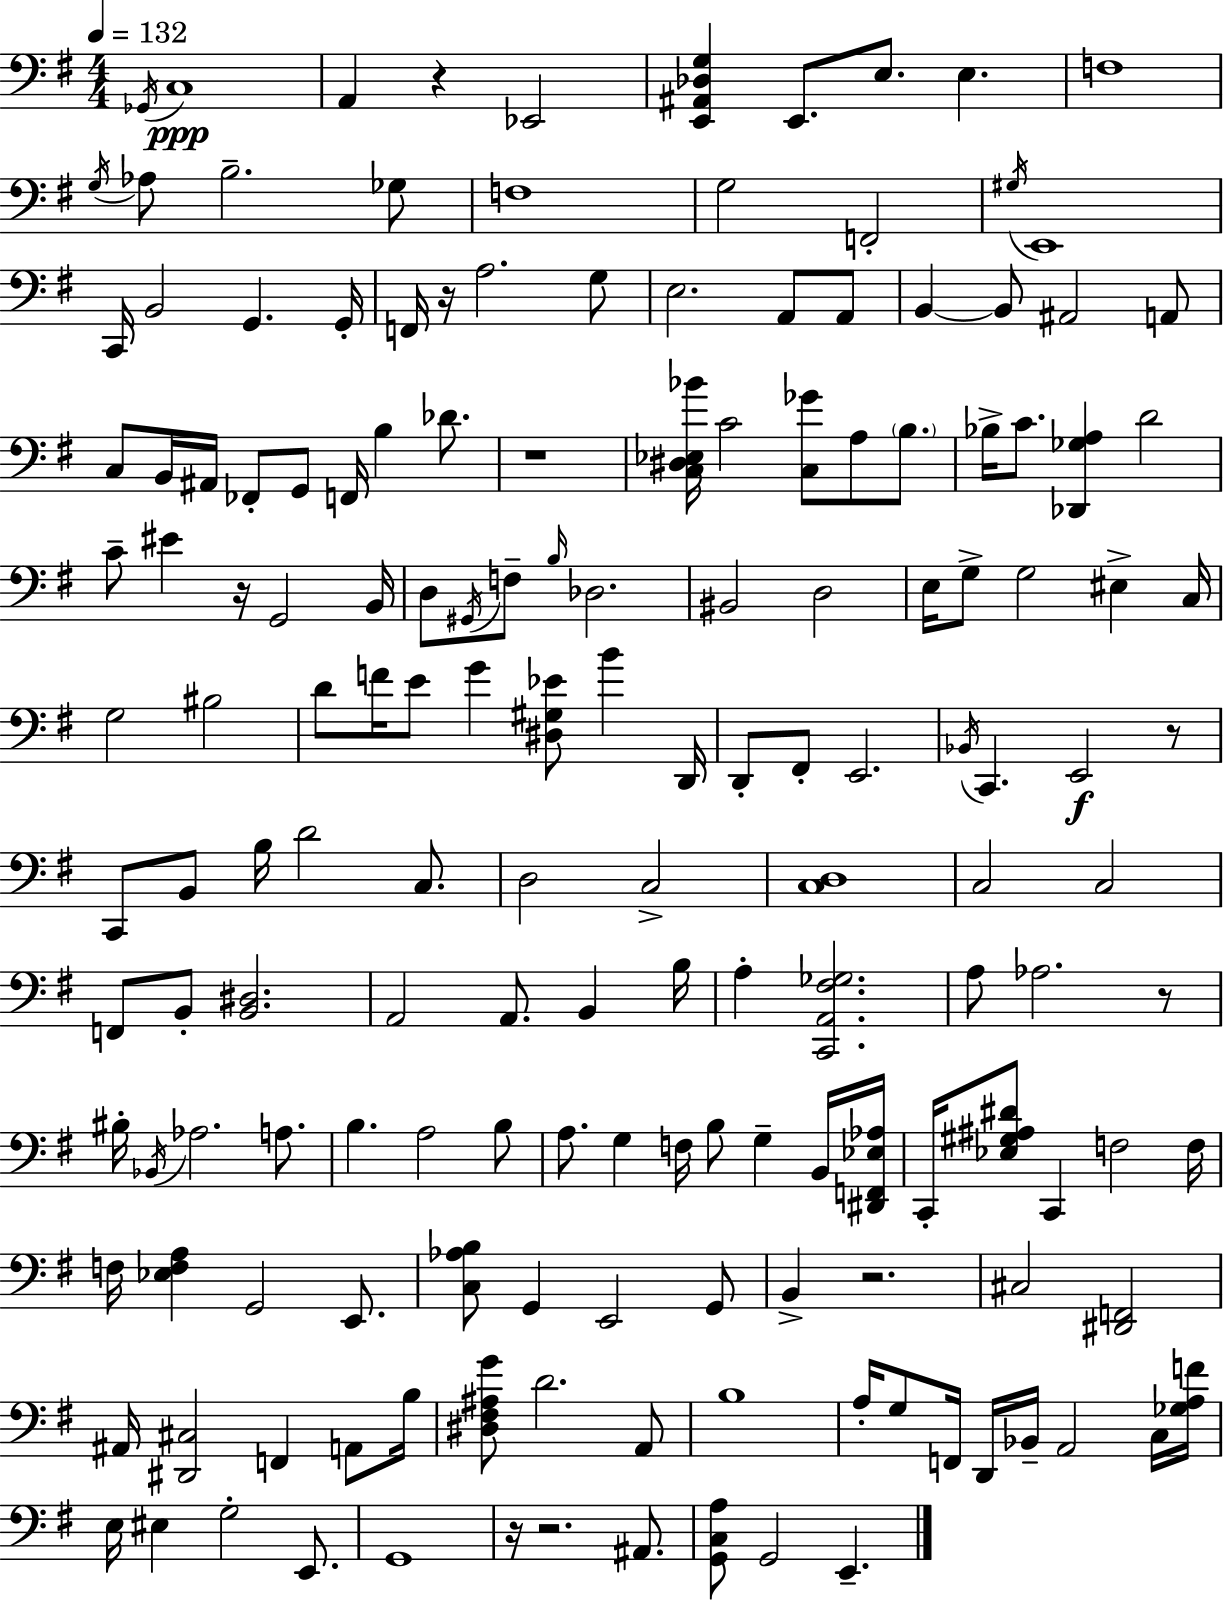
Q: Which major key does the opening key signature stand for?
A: G major